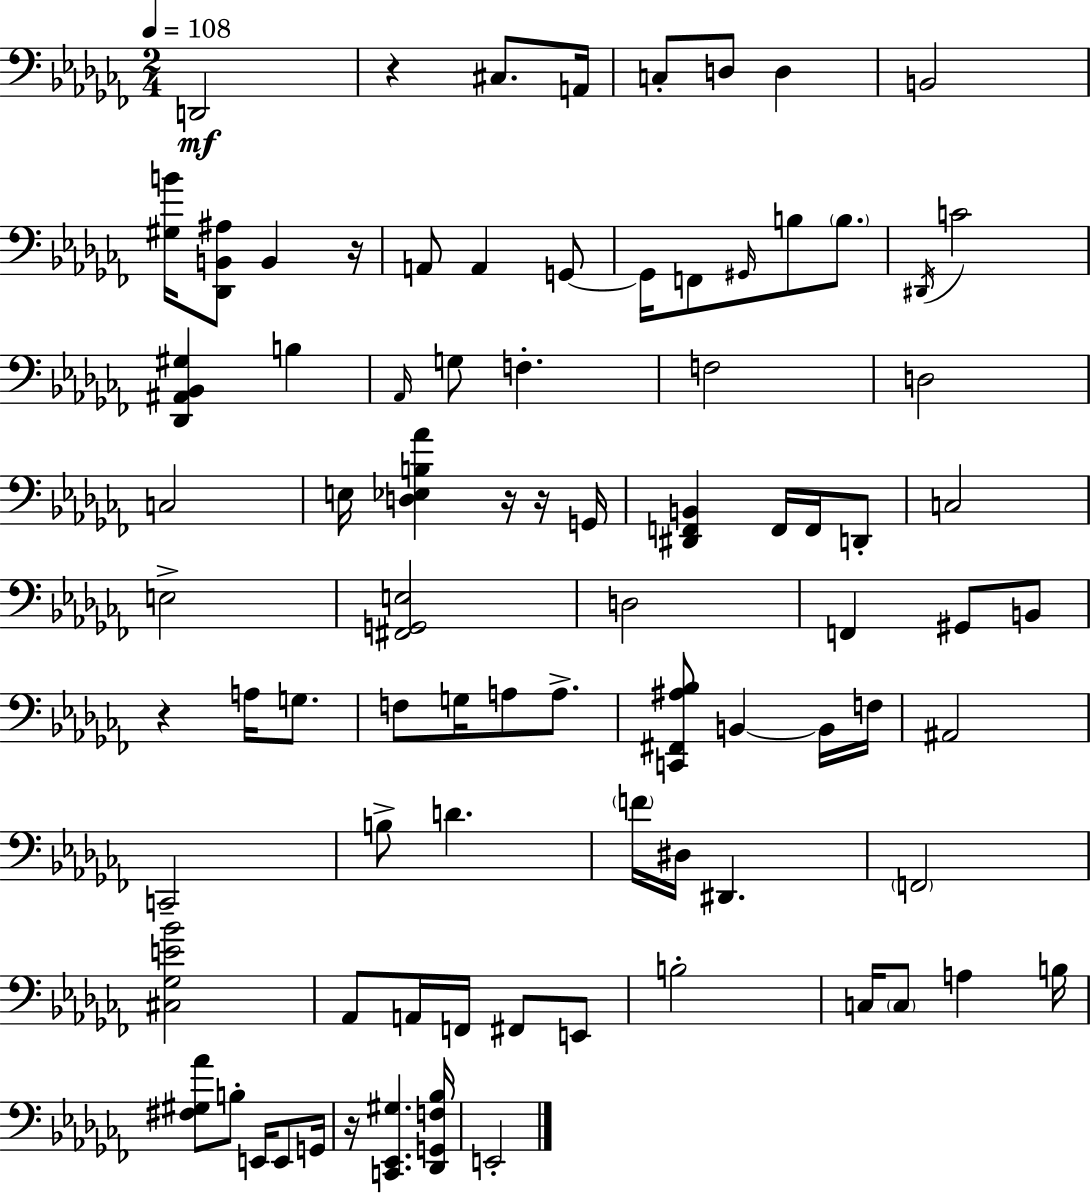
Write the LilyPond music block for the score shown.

{
  \clef bass
  \numericTimeSignature
  \time 2/4
  \key aes \minor
  \tempo 4 = 108
  d,2\mf | r4 cis8. a,16 | c8-. d8 d4 | b,2 | \break <gis b'>16 <des, b, ais>8 b,4 r16 | a,8 a,4 g,8~ | g,16 f,8 \grace { gis,16 } b8 \parenthesize b8. | \acciaccatura { dis,16 } c'2 | \break <des, ais, bes, gis>4 b4 | \grace { aes,16 } g8 f4.-. | f2 | d2 | \break c2 | e16 <d ees b aes'>4 r16 r16 g,16 | <dis, f, b,>4 f,16 f,16 d,8-. | c2 | \break e2-> | <fis, g, e>2 | d2 | f,4 gis,8 b,8 | \break r4 a16 g8. | f8 g16 a8 a8.-> | <c, fis, ais bes>8 b,4~ b,16 f16 | ais,2 | \break c,2-- | b8-> d'4. | \parenthesize f'16 dis16 dis,4. | \parenthesize f,2 | \break <cis ges e' bes'>2 | aes,8 a,16 f,16 fis,8 e,8 | b2-. | c16 \parenthesize c8 a4 b16 | \break <fis gis aes'>8 b8-. e,16 e,8 g,16 | r16 <c, ees, gis>4. <des, g, f bes>16 | e,2-. | \bar "|."
}